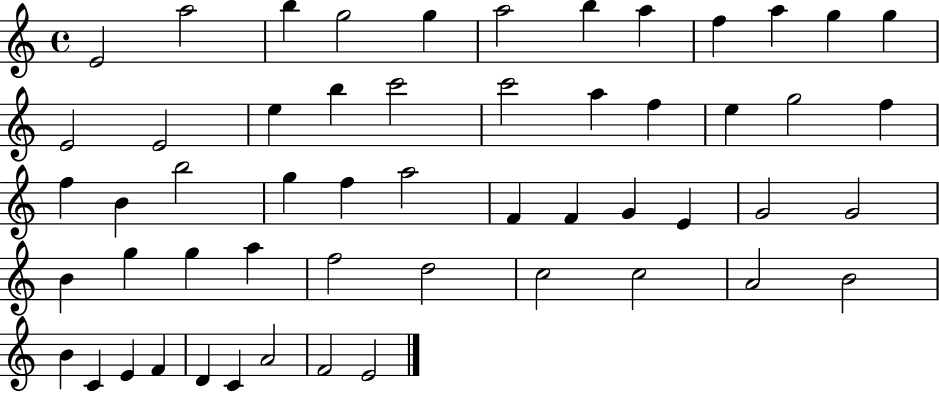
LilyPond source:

{
  \clef treble
  \time 4/4
  \defaultTimeSignature
  \key c \major
  e'2 a''2 | b''4 g''2 g''4 | a''2 b''4 a''4 | f''4 a''4 g''4 g''4 | \break e'2 e'2 | e''4 b''4 c'''2 | c'''2 a''4 f''4 | e''4 g''2 f''4 | \break f''4 b'4 b''2 | g''4 f''4 a''2 | f'4 f'4 g'4 e'4 | g'2 g'2 | \break b'4 g''4 g''4 a''4 | f''2 d''2 | c''2 c''2 | a'2 b'2 | \break b'4 c'4 e'4 f'4 | d'4 c'4 a'2 | f'2 e'2 | \bar "|."
}